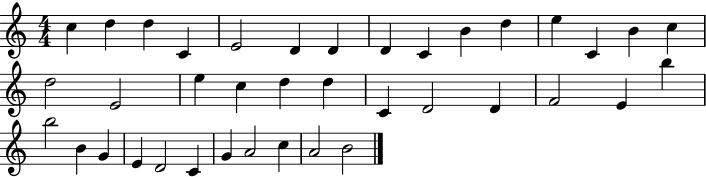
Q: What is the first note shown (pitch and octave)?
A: C5